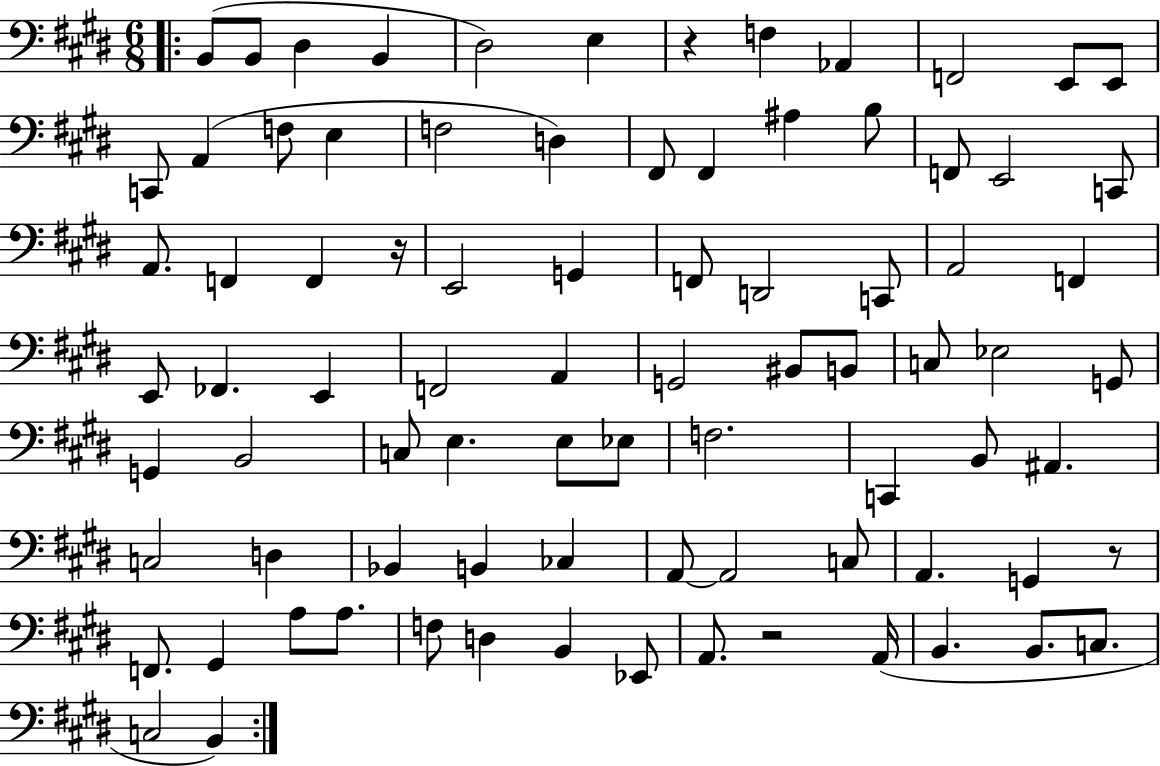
X:1
T:
M:6/8
L:1/8
K:E clef=bass
|: (B,, B,, D,2 B,,2 | D,4) E,2 | z2 =F,2 _A,,2 | =F,,4 E,, E,, |
=C,, (A,,2 =F, E,2 | =F,4 =D,2) | F,, F,,2 ^A,2 B, | =F,, E,,4 =C,, |
A,,3/2 =F,,2 =F,,2 z/2 | E,,4 =G,,2 | =F,, =D,,4 =C,, | A,,4 =F,,2 |
E,, _F,,3 E,,2 | =F,,4 A,,2 | =G,,4 ^B,, =B,, | =C, _E,4 =G,, |
=G,,2 B,,4 | =C, E,3 E, _E, | =F,6 | =C,,2 B,, ^A,,3 |
=C,4 =D,2 | _B,,2 =B,,2 _C,2 | A,,- A,,4 =C, | A,,3 =G,,2 z |
=F,,3/2 G,,2 A, A,3/2 | =F, =D,2 B,,2 _E,, | A,,3/2 z4 (A,,/2 | B,,3 B,,3/2 =C,3/2 |
=C,4 B,,2) :|